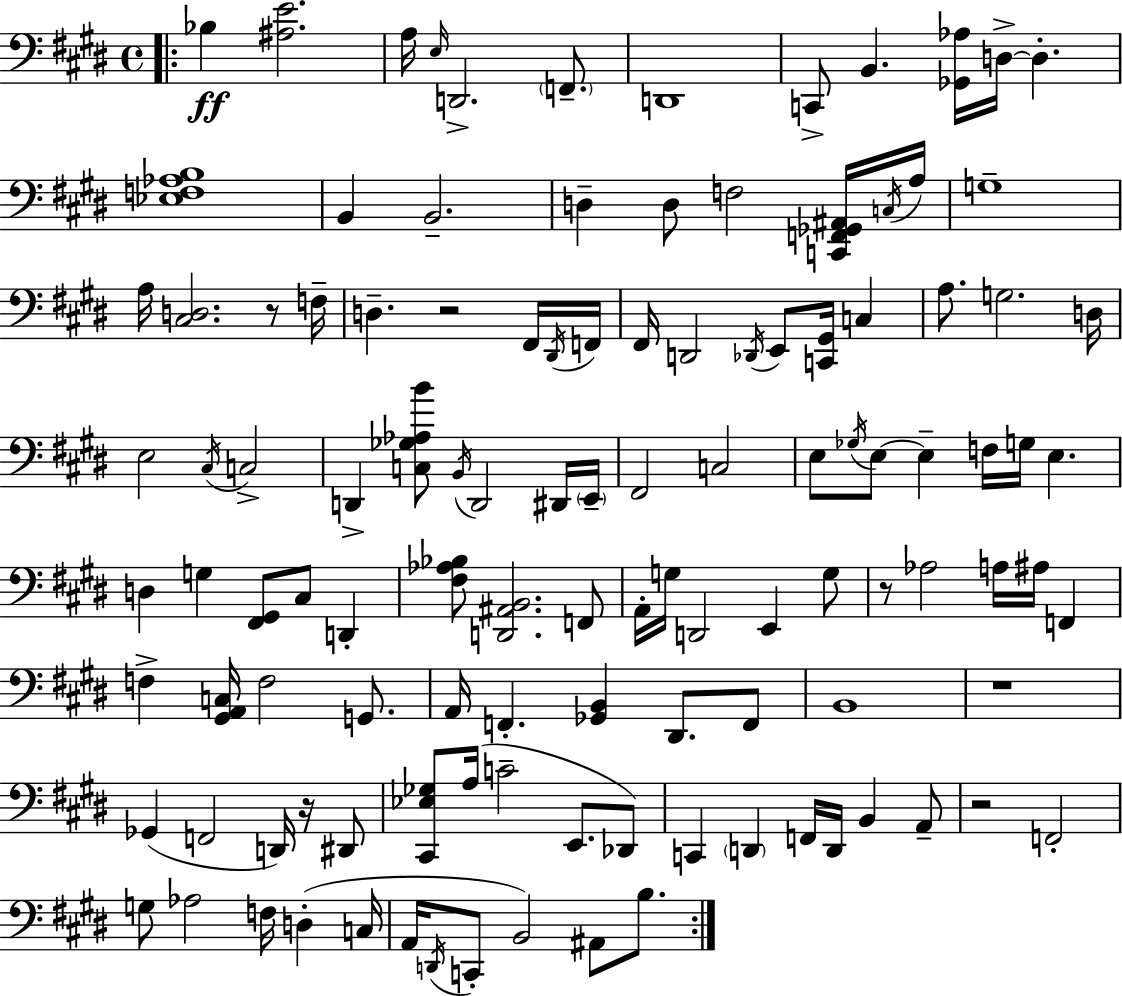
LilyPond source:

{
  \clef bass
  \time 4/4
  \defaultTimeSignature
  \key e \major
  \repeat volta 2 { \bar ".|:" bes4\ff <ais e'>2. | a16 \grace { e16 } d,2.-> \parenthesize f,8.-- | d,1 | c,8-> b,4. <ges, aes>16 d16->~ d4.-. | \break <ees f aes b>1 | b,4 b,2.-- | d4-- d8 f2 <c, f, ges, ais,>16 \acciaccatura { c16 } a16 | g1-- | \break a16 <cis d>2. r8 f16-- | d4.-- r2 fis,16 \acciaccatura { dis,16 } f,16 | fis,16 d,2 \acciaccatura { des,16 } e,8 <c, gis,>16 c4 | a8. g2. d16 | \break e2 \acciaccatura { cis16 } c2-> | d,4-> <c ges aes b'>8 \acciaccatura { b,16 } d,2 dis,16 \parenthesize e,16-- | fis,2 c2 | e8 \acciaccatura { ges16 } e8~ e4-- f16 g16 e4. | \break d4 g4 <fis, gis,>8 cis8 d,4-. | <fis aes bes>8 <d, ais, b,>2. f,8 | a,16-. g16 d,2 e,4 g8 | r8 aes2 a16 ais16 f,4 | \break f4-> <gis, a, c>16 f2 g,8. | a,16 f,4.-. <ges, b,>4 dis,8. f,8 | b,1 | r1 | \break ges,4( f,2 d,16) r16 dis,8 | <cis, ees ges>8 a16( c'2-- e,8. des,8) | c,4 \parenthesize d,4 f,16 d,16 b,4 a,8-- | r2 f,2-. | \break g8 aes2 f16 d4-.( c16 | a,16 \acciaccatura { d,16 } c,8-. b,2) ais,8 b8. | }
}